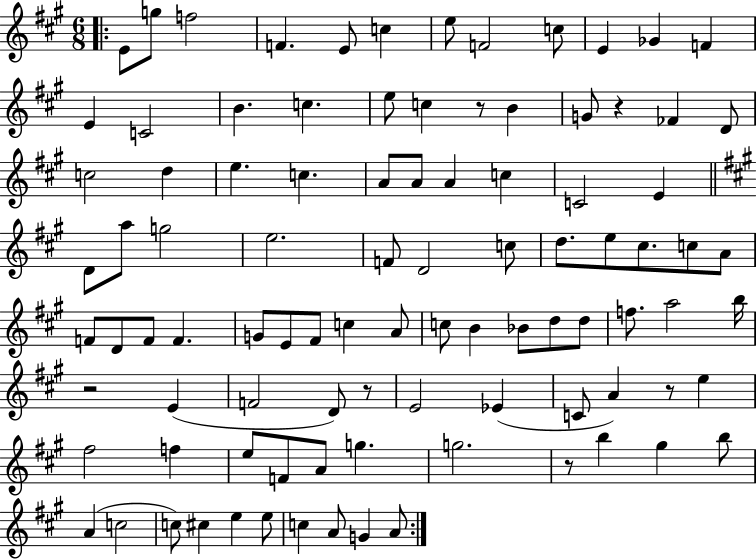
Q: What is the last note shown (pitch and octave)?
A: A4